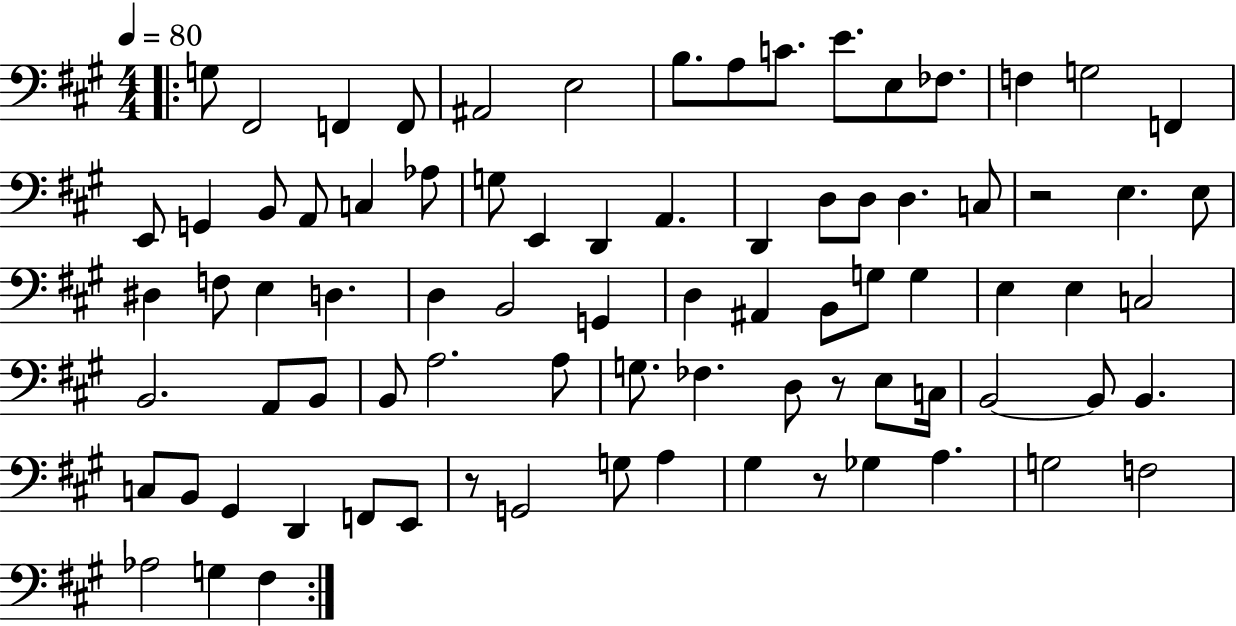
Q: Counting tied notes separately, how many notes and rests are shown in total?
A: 82